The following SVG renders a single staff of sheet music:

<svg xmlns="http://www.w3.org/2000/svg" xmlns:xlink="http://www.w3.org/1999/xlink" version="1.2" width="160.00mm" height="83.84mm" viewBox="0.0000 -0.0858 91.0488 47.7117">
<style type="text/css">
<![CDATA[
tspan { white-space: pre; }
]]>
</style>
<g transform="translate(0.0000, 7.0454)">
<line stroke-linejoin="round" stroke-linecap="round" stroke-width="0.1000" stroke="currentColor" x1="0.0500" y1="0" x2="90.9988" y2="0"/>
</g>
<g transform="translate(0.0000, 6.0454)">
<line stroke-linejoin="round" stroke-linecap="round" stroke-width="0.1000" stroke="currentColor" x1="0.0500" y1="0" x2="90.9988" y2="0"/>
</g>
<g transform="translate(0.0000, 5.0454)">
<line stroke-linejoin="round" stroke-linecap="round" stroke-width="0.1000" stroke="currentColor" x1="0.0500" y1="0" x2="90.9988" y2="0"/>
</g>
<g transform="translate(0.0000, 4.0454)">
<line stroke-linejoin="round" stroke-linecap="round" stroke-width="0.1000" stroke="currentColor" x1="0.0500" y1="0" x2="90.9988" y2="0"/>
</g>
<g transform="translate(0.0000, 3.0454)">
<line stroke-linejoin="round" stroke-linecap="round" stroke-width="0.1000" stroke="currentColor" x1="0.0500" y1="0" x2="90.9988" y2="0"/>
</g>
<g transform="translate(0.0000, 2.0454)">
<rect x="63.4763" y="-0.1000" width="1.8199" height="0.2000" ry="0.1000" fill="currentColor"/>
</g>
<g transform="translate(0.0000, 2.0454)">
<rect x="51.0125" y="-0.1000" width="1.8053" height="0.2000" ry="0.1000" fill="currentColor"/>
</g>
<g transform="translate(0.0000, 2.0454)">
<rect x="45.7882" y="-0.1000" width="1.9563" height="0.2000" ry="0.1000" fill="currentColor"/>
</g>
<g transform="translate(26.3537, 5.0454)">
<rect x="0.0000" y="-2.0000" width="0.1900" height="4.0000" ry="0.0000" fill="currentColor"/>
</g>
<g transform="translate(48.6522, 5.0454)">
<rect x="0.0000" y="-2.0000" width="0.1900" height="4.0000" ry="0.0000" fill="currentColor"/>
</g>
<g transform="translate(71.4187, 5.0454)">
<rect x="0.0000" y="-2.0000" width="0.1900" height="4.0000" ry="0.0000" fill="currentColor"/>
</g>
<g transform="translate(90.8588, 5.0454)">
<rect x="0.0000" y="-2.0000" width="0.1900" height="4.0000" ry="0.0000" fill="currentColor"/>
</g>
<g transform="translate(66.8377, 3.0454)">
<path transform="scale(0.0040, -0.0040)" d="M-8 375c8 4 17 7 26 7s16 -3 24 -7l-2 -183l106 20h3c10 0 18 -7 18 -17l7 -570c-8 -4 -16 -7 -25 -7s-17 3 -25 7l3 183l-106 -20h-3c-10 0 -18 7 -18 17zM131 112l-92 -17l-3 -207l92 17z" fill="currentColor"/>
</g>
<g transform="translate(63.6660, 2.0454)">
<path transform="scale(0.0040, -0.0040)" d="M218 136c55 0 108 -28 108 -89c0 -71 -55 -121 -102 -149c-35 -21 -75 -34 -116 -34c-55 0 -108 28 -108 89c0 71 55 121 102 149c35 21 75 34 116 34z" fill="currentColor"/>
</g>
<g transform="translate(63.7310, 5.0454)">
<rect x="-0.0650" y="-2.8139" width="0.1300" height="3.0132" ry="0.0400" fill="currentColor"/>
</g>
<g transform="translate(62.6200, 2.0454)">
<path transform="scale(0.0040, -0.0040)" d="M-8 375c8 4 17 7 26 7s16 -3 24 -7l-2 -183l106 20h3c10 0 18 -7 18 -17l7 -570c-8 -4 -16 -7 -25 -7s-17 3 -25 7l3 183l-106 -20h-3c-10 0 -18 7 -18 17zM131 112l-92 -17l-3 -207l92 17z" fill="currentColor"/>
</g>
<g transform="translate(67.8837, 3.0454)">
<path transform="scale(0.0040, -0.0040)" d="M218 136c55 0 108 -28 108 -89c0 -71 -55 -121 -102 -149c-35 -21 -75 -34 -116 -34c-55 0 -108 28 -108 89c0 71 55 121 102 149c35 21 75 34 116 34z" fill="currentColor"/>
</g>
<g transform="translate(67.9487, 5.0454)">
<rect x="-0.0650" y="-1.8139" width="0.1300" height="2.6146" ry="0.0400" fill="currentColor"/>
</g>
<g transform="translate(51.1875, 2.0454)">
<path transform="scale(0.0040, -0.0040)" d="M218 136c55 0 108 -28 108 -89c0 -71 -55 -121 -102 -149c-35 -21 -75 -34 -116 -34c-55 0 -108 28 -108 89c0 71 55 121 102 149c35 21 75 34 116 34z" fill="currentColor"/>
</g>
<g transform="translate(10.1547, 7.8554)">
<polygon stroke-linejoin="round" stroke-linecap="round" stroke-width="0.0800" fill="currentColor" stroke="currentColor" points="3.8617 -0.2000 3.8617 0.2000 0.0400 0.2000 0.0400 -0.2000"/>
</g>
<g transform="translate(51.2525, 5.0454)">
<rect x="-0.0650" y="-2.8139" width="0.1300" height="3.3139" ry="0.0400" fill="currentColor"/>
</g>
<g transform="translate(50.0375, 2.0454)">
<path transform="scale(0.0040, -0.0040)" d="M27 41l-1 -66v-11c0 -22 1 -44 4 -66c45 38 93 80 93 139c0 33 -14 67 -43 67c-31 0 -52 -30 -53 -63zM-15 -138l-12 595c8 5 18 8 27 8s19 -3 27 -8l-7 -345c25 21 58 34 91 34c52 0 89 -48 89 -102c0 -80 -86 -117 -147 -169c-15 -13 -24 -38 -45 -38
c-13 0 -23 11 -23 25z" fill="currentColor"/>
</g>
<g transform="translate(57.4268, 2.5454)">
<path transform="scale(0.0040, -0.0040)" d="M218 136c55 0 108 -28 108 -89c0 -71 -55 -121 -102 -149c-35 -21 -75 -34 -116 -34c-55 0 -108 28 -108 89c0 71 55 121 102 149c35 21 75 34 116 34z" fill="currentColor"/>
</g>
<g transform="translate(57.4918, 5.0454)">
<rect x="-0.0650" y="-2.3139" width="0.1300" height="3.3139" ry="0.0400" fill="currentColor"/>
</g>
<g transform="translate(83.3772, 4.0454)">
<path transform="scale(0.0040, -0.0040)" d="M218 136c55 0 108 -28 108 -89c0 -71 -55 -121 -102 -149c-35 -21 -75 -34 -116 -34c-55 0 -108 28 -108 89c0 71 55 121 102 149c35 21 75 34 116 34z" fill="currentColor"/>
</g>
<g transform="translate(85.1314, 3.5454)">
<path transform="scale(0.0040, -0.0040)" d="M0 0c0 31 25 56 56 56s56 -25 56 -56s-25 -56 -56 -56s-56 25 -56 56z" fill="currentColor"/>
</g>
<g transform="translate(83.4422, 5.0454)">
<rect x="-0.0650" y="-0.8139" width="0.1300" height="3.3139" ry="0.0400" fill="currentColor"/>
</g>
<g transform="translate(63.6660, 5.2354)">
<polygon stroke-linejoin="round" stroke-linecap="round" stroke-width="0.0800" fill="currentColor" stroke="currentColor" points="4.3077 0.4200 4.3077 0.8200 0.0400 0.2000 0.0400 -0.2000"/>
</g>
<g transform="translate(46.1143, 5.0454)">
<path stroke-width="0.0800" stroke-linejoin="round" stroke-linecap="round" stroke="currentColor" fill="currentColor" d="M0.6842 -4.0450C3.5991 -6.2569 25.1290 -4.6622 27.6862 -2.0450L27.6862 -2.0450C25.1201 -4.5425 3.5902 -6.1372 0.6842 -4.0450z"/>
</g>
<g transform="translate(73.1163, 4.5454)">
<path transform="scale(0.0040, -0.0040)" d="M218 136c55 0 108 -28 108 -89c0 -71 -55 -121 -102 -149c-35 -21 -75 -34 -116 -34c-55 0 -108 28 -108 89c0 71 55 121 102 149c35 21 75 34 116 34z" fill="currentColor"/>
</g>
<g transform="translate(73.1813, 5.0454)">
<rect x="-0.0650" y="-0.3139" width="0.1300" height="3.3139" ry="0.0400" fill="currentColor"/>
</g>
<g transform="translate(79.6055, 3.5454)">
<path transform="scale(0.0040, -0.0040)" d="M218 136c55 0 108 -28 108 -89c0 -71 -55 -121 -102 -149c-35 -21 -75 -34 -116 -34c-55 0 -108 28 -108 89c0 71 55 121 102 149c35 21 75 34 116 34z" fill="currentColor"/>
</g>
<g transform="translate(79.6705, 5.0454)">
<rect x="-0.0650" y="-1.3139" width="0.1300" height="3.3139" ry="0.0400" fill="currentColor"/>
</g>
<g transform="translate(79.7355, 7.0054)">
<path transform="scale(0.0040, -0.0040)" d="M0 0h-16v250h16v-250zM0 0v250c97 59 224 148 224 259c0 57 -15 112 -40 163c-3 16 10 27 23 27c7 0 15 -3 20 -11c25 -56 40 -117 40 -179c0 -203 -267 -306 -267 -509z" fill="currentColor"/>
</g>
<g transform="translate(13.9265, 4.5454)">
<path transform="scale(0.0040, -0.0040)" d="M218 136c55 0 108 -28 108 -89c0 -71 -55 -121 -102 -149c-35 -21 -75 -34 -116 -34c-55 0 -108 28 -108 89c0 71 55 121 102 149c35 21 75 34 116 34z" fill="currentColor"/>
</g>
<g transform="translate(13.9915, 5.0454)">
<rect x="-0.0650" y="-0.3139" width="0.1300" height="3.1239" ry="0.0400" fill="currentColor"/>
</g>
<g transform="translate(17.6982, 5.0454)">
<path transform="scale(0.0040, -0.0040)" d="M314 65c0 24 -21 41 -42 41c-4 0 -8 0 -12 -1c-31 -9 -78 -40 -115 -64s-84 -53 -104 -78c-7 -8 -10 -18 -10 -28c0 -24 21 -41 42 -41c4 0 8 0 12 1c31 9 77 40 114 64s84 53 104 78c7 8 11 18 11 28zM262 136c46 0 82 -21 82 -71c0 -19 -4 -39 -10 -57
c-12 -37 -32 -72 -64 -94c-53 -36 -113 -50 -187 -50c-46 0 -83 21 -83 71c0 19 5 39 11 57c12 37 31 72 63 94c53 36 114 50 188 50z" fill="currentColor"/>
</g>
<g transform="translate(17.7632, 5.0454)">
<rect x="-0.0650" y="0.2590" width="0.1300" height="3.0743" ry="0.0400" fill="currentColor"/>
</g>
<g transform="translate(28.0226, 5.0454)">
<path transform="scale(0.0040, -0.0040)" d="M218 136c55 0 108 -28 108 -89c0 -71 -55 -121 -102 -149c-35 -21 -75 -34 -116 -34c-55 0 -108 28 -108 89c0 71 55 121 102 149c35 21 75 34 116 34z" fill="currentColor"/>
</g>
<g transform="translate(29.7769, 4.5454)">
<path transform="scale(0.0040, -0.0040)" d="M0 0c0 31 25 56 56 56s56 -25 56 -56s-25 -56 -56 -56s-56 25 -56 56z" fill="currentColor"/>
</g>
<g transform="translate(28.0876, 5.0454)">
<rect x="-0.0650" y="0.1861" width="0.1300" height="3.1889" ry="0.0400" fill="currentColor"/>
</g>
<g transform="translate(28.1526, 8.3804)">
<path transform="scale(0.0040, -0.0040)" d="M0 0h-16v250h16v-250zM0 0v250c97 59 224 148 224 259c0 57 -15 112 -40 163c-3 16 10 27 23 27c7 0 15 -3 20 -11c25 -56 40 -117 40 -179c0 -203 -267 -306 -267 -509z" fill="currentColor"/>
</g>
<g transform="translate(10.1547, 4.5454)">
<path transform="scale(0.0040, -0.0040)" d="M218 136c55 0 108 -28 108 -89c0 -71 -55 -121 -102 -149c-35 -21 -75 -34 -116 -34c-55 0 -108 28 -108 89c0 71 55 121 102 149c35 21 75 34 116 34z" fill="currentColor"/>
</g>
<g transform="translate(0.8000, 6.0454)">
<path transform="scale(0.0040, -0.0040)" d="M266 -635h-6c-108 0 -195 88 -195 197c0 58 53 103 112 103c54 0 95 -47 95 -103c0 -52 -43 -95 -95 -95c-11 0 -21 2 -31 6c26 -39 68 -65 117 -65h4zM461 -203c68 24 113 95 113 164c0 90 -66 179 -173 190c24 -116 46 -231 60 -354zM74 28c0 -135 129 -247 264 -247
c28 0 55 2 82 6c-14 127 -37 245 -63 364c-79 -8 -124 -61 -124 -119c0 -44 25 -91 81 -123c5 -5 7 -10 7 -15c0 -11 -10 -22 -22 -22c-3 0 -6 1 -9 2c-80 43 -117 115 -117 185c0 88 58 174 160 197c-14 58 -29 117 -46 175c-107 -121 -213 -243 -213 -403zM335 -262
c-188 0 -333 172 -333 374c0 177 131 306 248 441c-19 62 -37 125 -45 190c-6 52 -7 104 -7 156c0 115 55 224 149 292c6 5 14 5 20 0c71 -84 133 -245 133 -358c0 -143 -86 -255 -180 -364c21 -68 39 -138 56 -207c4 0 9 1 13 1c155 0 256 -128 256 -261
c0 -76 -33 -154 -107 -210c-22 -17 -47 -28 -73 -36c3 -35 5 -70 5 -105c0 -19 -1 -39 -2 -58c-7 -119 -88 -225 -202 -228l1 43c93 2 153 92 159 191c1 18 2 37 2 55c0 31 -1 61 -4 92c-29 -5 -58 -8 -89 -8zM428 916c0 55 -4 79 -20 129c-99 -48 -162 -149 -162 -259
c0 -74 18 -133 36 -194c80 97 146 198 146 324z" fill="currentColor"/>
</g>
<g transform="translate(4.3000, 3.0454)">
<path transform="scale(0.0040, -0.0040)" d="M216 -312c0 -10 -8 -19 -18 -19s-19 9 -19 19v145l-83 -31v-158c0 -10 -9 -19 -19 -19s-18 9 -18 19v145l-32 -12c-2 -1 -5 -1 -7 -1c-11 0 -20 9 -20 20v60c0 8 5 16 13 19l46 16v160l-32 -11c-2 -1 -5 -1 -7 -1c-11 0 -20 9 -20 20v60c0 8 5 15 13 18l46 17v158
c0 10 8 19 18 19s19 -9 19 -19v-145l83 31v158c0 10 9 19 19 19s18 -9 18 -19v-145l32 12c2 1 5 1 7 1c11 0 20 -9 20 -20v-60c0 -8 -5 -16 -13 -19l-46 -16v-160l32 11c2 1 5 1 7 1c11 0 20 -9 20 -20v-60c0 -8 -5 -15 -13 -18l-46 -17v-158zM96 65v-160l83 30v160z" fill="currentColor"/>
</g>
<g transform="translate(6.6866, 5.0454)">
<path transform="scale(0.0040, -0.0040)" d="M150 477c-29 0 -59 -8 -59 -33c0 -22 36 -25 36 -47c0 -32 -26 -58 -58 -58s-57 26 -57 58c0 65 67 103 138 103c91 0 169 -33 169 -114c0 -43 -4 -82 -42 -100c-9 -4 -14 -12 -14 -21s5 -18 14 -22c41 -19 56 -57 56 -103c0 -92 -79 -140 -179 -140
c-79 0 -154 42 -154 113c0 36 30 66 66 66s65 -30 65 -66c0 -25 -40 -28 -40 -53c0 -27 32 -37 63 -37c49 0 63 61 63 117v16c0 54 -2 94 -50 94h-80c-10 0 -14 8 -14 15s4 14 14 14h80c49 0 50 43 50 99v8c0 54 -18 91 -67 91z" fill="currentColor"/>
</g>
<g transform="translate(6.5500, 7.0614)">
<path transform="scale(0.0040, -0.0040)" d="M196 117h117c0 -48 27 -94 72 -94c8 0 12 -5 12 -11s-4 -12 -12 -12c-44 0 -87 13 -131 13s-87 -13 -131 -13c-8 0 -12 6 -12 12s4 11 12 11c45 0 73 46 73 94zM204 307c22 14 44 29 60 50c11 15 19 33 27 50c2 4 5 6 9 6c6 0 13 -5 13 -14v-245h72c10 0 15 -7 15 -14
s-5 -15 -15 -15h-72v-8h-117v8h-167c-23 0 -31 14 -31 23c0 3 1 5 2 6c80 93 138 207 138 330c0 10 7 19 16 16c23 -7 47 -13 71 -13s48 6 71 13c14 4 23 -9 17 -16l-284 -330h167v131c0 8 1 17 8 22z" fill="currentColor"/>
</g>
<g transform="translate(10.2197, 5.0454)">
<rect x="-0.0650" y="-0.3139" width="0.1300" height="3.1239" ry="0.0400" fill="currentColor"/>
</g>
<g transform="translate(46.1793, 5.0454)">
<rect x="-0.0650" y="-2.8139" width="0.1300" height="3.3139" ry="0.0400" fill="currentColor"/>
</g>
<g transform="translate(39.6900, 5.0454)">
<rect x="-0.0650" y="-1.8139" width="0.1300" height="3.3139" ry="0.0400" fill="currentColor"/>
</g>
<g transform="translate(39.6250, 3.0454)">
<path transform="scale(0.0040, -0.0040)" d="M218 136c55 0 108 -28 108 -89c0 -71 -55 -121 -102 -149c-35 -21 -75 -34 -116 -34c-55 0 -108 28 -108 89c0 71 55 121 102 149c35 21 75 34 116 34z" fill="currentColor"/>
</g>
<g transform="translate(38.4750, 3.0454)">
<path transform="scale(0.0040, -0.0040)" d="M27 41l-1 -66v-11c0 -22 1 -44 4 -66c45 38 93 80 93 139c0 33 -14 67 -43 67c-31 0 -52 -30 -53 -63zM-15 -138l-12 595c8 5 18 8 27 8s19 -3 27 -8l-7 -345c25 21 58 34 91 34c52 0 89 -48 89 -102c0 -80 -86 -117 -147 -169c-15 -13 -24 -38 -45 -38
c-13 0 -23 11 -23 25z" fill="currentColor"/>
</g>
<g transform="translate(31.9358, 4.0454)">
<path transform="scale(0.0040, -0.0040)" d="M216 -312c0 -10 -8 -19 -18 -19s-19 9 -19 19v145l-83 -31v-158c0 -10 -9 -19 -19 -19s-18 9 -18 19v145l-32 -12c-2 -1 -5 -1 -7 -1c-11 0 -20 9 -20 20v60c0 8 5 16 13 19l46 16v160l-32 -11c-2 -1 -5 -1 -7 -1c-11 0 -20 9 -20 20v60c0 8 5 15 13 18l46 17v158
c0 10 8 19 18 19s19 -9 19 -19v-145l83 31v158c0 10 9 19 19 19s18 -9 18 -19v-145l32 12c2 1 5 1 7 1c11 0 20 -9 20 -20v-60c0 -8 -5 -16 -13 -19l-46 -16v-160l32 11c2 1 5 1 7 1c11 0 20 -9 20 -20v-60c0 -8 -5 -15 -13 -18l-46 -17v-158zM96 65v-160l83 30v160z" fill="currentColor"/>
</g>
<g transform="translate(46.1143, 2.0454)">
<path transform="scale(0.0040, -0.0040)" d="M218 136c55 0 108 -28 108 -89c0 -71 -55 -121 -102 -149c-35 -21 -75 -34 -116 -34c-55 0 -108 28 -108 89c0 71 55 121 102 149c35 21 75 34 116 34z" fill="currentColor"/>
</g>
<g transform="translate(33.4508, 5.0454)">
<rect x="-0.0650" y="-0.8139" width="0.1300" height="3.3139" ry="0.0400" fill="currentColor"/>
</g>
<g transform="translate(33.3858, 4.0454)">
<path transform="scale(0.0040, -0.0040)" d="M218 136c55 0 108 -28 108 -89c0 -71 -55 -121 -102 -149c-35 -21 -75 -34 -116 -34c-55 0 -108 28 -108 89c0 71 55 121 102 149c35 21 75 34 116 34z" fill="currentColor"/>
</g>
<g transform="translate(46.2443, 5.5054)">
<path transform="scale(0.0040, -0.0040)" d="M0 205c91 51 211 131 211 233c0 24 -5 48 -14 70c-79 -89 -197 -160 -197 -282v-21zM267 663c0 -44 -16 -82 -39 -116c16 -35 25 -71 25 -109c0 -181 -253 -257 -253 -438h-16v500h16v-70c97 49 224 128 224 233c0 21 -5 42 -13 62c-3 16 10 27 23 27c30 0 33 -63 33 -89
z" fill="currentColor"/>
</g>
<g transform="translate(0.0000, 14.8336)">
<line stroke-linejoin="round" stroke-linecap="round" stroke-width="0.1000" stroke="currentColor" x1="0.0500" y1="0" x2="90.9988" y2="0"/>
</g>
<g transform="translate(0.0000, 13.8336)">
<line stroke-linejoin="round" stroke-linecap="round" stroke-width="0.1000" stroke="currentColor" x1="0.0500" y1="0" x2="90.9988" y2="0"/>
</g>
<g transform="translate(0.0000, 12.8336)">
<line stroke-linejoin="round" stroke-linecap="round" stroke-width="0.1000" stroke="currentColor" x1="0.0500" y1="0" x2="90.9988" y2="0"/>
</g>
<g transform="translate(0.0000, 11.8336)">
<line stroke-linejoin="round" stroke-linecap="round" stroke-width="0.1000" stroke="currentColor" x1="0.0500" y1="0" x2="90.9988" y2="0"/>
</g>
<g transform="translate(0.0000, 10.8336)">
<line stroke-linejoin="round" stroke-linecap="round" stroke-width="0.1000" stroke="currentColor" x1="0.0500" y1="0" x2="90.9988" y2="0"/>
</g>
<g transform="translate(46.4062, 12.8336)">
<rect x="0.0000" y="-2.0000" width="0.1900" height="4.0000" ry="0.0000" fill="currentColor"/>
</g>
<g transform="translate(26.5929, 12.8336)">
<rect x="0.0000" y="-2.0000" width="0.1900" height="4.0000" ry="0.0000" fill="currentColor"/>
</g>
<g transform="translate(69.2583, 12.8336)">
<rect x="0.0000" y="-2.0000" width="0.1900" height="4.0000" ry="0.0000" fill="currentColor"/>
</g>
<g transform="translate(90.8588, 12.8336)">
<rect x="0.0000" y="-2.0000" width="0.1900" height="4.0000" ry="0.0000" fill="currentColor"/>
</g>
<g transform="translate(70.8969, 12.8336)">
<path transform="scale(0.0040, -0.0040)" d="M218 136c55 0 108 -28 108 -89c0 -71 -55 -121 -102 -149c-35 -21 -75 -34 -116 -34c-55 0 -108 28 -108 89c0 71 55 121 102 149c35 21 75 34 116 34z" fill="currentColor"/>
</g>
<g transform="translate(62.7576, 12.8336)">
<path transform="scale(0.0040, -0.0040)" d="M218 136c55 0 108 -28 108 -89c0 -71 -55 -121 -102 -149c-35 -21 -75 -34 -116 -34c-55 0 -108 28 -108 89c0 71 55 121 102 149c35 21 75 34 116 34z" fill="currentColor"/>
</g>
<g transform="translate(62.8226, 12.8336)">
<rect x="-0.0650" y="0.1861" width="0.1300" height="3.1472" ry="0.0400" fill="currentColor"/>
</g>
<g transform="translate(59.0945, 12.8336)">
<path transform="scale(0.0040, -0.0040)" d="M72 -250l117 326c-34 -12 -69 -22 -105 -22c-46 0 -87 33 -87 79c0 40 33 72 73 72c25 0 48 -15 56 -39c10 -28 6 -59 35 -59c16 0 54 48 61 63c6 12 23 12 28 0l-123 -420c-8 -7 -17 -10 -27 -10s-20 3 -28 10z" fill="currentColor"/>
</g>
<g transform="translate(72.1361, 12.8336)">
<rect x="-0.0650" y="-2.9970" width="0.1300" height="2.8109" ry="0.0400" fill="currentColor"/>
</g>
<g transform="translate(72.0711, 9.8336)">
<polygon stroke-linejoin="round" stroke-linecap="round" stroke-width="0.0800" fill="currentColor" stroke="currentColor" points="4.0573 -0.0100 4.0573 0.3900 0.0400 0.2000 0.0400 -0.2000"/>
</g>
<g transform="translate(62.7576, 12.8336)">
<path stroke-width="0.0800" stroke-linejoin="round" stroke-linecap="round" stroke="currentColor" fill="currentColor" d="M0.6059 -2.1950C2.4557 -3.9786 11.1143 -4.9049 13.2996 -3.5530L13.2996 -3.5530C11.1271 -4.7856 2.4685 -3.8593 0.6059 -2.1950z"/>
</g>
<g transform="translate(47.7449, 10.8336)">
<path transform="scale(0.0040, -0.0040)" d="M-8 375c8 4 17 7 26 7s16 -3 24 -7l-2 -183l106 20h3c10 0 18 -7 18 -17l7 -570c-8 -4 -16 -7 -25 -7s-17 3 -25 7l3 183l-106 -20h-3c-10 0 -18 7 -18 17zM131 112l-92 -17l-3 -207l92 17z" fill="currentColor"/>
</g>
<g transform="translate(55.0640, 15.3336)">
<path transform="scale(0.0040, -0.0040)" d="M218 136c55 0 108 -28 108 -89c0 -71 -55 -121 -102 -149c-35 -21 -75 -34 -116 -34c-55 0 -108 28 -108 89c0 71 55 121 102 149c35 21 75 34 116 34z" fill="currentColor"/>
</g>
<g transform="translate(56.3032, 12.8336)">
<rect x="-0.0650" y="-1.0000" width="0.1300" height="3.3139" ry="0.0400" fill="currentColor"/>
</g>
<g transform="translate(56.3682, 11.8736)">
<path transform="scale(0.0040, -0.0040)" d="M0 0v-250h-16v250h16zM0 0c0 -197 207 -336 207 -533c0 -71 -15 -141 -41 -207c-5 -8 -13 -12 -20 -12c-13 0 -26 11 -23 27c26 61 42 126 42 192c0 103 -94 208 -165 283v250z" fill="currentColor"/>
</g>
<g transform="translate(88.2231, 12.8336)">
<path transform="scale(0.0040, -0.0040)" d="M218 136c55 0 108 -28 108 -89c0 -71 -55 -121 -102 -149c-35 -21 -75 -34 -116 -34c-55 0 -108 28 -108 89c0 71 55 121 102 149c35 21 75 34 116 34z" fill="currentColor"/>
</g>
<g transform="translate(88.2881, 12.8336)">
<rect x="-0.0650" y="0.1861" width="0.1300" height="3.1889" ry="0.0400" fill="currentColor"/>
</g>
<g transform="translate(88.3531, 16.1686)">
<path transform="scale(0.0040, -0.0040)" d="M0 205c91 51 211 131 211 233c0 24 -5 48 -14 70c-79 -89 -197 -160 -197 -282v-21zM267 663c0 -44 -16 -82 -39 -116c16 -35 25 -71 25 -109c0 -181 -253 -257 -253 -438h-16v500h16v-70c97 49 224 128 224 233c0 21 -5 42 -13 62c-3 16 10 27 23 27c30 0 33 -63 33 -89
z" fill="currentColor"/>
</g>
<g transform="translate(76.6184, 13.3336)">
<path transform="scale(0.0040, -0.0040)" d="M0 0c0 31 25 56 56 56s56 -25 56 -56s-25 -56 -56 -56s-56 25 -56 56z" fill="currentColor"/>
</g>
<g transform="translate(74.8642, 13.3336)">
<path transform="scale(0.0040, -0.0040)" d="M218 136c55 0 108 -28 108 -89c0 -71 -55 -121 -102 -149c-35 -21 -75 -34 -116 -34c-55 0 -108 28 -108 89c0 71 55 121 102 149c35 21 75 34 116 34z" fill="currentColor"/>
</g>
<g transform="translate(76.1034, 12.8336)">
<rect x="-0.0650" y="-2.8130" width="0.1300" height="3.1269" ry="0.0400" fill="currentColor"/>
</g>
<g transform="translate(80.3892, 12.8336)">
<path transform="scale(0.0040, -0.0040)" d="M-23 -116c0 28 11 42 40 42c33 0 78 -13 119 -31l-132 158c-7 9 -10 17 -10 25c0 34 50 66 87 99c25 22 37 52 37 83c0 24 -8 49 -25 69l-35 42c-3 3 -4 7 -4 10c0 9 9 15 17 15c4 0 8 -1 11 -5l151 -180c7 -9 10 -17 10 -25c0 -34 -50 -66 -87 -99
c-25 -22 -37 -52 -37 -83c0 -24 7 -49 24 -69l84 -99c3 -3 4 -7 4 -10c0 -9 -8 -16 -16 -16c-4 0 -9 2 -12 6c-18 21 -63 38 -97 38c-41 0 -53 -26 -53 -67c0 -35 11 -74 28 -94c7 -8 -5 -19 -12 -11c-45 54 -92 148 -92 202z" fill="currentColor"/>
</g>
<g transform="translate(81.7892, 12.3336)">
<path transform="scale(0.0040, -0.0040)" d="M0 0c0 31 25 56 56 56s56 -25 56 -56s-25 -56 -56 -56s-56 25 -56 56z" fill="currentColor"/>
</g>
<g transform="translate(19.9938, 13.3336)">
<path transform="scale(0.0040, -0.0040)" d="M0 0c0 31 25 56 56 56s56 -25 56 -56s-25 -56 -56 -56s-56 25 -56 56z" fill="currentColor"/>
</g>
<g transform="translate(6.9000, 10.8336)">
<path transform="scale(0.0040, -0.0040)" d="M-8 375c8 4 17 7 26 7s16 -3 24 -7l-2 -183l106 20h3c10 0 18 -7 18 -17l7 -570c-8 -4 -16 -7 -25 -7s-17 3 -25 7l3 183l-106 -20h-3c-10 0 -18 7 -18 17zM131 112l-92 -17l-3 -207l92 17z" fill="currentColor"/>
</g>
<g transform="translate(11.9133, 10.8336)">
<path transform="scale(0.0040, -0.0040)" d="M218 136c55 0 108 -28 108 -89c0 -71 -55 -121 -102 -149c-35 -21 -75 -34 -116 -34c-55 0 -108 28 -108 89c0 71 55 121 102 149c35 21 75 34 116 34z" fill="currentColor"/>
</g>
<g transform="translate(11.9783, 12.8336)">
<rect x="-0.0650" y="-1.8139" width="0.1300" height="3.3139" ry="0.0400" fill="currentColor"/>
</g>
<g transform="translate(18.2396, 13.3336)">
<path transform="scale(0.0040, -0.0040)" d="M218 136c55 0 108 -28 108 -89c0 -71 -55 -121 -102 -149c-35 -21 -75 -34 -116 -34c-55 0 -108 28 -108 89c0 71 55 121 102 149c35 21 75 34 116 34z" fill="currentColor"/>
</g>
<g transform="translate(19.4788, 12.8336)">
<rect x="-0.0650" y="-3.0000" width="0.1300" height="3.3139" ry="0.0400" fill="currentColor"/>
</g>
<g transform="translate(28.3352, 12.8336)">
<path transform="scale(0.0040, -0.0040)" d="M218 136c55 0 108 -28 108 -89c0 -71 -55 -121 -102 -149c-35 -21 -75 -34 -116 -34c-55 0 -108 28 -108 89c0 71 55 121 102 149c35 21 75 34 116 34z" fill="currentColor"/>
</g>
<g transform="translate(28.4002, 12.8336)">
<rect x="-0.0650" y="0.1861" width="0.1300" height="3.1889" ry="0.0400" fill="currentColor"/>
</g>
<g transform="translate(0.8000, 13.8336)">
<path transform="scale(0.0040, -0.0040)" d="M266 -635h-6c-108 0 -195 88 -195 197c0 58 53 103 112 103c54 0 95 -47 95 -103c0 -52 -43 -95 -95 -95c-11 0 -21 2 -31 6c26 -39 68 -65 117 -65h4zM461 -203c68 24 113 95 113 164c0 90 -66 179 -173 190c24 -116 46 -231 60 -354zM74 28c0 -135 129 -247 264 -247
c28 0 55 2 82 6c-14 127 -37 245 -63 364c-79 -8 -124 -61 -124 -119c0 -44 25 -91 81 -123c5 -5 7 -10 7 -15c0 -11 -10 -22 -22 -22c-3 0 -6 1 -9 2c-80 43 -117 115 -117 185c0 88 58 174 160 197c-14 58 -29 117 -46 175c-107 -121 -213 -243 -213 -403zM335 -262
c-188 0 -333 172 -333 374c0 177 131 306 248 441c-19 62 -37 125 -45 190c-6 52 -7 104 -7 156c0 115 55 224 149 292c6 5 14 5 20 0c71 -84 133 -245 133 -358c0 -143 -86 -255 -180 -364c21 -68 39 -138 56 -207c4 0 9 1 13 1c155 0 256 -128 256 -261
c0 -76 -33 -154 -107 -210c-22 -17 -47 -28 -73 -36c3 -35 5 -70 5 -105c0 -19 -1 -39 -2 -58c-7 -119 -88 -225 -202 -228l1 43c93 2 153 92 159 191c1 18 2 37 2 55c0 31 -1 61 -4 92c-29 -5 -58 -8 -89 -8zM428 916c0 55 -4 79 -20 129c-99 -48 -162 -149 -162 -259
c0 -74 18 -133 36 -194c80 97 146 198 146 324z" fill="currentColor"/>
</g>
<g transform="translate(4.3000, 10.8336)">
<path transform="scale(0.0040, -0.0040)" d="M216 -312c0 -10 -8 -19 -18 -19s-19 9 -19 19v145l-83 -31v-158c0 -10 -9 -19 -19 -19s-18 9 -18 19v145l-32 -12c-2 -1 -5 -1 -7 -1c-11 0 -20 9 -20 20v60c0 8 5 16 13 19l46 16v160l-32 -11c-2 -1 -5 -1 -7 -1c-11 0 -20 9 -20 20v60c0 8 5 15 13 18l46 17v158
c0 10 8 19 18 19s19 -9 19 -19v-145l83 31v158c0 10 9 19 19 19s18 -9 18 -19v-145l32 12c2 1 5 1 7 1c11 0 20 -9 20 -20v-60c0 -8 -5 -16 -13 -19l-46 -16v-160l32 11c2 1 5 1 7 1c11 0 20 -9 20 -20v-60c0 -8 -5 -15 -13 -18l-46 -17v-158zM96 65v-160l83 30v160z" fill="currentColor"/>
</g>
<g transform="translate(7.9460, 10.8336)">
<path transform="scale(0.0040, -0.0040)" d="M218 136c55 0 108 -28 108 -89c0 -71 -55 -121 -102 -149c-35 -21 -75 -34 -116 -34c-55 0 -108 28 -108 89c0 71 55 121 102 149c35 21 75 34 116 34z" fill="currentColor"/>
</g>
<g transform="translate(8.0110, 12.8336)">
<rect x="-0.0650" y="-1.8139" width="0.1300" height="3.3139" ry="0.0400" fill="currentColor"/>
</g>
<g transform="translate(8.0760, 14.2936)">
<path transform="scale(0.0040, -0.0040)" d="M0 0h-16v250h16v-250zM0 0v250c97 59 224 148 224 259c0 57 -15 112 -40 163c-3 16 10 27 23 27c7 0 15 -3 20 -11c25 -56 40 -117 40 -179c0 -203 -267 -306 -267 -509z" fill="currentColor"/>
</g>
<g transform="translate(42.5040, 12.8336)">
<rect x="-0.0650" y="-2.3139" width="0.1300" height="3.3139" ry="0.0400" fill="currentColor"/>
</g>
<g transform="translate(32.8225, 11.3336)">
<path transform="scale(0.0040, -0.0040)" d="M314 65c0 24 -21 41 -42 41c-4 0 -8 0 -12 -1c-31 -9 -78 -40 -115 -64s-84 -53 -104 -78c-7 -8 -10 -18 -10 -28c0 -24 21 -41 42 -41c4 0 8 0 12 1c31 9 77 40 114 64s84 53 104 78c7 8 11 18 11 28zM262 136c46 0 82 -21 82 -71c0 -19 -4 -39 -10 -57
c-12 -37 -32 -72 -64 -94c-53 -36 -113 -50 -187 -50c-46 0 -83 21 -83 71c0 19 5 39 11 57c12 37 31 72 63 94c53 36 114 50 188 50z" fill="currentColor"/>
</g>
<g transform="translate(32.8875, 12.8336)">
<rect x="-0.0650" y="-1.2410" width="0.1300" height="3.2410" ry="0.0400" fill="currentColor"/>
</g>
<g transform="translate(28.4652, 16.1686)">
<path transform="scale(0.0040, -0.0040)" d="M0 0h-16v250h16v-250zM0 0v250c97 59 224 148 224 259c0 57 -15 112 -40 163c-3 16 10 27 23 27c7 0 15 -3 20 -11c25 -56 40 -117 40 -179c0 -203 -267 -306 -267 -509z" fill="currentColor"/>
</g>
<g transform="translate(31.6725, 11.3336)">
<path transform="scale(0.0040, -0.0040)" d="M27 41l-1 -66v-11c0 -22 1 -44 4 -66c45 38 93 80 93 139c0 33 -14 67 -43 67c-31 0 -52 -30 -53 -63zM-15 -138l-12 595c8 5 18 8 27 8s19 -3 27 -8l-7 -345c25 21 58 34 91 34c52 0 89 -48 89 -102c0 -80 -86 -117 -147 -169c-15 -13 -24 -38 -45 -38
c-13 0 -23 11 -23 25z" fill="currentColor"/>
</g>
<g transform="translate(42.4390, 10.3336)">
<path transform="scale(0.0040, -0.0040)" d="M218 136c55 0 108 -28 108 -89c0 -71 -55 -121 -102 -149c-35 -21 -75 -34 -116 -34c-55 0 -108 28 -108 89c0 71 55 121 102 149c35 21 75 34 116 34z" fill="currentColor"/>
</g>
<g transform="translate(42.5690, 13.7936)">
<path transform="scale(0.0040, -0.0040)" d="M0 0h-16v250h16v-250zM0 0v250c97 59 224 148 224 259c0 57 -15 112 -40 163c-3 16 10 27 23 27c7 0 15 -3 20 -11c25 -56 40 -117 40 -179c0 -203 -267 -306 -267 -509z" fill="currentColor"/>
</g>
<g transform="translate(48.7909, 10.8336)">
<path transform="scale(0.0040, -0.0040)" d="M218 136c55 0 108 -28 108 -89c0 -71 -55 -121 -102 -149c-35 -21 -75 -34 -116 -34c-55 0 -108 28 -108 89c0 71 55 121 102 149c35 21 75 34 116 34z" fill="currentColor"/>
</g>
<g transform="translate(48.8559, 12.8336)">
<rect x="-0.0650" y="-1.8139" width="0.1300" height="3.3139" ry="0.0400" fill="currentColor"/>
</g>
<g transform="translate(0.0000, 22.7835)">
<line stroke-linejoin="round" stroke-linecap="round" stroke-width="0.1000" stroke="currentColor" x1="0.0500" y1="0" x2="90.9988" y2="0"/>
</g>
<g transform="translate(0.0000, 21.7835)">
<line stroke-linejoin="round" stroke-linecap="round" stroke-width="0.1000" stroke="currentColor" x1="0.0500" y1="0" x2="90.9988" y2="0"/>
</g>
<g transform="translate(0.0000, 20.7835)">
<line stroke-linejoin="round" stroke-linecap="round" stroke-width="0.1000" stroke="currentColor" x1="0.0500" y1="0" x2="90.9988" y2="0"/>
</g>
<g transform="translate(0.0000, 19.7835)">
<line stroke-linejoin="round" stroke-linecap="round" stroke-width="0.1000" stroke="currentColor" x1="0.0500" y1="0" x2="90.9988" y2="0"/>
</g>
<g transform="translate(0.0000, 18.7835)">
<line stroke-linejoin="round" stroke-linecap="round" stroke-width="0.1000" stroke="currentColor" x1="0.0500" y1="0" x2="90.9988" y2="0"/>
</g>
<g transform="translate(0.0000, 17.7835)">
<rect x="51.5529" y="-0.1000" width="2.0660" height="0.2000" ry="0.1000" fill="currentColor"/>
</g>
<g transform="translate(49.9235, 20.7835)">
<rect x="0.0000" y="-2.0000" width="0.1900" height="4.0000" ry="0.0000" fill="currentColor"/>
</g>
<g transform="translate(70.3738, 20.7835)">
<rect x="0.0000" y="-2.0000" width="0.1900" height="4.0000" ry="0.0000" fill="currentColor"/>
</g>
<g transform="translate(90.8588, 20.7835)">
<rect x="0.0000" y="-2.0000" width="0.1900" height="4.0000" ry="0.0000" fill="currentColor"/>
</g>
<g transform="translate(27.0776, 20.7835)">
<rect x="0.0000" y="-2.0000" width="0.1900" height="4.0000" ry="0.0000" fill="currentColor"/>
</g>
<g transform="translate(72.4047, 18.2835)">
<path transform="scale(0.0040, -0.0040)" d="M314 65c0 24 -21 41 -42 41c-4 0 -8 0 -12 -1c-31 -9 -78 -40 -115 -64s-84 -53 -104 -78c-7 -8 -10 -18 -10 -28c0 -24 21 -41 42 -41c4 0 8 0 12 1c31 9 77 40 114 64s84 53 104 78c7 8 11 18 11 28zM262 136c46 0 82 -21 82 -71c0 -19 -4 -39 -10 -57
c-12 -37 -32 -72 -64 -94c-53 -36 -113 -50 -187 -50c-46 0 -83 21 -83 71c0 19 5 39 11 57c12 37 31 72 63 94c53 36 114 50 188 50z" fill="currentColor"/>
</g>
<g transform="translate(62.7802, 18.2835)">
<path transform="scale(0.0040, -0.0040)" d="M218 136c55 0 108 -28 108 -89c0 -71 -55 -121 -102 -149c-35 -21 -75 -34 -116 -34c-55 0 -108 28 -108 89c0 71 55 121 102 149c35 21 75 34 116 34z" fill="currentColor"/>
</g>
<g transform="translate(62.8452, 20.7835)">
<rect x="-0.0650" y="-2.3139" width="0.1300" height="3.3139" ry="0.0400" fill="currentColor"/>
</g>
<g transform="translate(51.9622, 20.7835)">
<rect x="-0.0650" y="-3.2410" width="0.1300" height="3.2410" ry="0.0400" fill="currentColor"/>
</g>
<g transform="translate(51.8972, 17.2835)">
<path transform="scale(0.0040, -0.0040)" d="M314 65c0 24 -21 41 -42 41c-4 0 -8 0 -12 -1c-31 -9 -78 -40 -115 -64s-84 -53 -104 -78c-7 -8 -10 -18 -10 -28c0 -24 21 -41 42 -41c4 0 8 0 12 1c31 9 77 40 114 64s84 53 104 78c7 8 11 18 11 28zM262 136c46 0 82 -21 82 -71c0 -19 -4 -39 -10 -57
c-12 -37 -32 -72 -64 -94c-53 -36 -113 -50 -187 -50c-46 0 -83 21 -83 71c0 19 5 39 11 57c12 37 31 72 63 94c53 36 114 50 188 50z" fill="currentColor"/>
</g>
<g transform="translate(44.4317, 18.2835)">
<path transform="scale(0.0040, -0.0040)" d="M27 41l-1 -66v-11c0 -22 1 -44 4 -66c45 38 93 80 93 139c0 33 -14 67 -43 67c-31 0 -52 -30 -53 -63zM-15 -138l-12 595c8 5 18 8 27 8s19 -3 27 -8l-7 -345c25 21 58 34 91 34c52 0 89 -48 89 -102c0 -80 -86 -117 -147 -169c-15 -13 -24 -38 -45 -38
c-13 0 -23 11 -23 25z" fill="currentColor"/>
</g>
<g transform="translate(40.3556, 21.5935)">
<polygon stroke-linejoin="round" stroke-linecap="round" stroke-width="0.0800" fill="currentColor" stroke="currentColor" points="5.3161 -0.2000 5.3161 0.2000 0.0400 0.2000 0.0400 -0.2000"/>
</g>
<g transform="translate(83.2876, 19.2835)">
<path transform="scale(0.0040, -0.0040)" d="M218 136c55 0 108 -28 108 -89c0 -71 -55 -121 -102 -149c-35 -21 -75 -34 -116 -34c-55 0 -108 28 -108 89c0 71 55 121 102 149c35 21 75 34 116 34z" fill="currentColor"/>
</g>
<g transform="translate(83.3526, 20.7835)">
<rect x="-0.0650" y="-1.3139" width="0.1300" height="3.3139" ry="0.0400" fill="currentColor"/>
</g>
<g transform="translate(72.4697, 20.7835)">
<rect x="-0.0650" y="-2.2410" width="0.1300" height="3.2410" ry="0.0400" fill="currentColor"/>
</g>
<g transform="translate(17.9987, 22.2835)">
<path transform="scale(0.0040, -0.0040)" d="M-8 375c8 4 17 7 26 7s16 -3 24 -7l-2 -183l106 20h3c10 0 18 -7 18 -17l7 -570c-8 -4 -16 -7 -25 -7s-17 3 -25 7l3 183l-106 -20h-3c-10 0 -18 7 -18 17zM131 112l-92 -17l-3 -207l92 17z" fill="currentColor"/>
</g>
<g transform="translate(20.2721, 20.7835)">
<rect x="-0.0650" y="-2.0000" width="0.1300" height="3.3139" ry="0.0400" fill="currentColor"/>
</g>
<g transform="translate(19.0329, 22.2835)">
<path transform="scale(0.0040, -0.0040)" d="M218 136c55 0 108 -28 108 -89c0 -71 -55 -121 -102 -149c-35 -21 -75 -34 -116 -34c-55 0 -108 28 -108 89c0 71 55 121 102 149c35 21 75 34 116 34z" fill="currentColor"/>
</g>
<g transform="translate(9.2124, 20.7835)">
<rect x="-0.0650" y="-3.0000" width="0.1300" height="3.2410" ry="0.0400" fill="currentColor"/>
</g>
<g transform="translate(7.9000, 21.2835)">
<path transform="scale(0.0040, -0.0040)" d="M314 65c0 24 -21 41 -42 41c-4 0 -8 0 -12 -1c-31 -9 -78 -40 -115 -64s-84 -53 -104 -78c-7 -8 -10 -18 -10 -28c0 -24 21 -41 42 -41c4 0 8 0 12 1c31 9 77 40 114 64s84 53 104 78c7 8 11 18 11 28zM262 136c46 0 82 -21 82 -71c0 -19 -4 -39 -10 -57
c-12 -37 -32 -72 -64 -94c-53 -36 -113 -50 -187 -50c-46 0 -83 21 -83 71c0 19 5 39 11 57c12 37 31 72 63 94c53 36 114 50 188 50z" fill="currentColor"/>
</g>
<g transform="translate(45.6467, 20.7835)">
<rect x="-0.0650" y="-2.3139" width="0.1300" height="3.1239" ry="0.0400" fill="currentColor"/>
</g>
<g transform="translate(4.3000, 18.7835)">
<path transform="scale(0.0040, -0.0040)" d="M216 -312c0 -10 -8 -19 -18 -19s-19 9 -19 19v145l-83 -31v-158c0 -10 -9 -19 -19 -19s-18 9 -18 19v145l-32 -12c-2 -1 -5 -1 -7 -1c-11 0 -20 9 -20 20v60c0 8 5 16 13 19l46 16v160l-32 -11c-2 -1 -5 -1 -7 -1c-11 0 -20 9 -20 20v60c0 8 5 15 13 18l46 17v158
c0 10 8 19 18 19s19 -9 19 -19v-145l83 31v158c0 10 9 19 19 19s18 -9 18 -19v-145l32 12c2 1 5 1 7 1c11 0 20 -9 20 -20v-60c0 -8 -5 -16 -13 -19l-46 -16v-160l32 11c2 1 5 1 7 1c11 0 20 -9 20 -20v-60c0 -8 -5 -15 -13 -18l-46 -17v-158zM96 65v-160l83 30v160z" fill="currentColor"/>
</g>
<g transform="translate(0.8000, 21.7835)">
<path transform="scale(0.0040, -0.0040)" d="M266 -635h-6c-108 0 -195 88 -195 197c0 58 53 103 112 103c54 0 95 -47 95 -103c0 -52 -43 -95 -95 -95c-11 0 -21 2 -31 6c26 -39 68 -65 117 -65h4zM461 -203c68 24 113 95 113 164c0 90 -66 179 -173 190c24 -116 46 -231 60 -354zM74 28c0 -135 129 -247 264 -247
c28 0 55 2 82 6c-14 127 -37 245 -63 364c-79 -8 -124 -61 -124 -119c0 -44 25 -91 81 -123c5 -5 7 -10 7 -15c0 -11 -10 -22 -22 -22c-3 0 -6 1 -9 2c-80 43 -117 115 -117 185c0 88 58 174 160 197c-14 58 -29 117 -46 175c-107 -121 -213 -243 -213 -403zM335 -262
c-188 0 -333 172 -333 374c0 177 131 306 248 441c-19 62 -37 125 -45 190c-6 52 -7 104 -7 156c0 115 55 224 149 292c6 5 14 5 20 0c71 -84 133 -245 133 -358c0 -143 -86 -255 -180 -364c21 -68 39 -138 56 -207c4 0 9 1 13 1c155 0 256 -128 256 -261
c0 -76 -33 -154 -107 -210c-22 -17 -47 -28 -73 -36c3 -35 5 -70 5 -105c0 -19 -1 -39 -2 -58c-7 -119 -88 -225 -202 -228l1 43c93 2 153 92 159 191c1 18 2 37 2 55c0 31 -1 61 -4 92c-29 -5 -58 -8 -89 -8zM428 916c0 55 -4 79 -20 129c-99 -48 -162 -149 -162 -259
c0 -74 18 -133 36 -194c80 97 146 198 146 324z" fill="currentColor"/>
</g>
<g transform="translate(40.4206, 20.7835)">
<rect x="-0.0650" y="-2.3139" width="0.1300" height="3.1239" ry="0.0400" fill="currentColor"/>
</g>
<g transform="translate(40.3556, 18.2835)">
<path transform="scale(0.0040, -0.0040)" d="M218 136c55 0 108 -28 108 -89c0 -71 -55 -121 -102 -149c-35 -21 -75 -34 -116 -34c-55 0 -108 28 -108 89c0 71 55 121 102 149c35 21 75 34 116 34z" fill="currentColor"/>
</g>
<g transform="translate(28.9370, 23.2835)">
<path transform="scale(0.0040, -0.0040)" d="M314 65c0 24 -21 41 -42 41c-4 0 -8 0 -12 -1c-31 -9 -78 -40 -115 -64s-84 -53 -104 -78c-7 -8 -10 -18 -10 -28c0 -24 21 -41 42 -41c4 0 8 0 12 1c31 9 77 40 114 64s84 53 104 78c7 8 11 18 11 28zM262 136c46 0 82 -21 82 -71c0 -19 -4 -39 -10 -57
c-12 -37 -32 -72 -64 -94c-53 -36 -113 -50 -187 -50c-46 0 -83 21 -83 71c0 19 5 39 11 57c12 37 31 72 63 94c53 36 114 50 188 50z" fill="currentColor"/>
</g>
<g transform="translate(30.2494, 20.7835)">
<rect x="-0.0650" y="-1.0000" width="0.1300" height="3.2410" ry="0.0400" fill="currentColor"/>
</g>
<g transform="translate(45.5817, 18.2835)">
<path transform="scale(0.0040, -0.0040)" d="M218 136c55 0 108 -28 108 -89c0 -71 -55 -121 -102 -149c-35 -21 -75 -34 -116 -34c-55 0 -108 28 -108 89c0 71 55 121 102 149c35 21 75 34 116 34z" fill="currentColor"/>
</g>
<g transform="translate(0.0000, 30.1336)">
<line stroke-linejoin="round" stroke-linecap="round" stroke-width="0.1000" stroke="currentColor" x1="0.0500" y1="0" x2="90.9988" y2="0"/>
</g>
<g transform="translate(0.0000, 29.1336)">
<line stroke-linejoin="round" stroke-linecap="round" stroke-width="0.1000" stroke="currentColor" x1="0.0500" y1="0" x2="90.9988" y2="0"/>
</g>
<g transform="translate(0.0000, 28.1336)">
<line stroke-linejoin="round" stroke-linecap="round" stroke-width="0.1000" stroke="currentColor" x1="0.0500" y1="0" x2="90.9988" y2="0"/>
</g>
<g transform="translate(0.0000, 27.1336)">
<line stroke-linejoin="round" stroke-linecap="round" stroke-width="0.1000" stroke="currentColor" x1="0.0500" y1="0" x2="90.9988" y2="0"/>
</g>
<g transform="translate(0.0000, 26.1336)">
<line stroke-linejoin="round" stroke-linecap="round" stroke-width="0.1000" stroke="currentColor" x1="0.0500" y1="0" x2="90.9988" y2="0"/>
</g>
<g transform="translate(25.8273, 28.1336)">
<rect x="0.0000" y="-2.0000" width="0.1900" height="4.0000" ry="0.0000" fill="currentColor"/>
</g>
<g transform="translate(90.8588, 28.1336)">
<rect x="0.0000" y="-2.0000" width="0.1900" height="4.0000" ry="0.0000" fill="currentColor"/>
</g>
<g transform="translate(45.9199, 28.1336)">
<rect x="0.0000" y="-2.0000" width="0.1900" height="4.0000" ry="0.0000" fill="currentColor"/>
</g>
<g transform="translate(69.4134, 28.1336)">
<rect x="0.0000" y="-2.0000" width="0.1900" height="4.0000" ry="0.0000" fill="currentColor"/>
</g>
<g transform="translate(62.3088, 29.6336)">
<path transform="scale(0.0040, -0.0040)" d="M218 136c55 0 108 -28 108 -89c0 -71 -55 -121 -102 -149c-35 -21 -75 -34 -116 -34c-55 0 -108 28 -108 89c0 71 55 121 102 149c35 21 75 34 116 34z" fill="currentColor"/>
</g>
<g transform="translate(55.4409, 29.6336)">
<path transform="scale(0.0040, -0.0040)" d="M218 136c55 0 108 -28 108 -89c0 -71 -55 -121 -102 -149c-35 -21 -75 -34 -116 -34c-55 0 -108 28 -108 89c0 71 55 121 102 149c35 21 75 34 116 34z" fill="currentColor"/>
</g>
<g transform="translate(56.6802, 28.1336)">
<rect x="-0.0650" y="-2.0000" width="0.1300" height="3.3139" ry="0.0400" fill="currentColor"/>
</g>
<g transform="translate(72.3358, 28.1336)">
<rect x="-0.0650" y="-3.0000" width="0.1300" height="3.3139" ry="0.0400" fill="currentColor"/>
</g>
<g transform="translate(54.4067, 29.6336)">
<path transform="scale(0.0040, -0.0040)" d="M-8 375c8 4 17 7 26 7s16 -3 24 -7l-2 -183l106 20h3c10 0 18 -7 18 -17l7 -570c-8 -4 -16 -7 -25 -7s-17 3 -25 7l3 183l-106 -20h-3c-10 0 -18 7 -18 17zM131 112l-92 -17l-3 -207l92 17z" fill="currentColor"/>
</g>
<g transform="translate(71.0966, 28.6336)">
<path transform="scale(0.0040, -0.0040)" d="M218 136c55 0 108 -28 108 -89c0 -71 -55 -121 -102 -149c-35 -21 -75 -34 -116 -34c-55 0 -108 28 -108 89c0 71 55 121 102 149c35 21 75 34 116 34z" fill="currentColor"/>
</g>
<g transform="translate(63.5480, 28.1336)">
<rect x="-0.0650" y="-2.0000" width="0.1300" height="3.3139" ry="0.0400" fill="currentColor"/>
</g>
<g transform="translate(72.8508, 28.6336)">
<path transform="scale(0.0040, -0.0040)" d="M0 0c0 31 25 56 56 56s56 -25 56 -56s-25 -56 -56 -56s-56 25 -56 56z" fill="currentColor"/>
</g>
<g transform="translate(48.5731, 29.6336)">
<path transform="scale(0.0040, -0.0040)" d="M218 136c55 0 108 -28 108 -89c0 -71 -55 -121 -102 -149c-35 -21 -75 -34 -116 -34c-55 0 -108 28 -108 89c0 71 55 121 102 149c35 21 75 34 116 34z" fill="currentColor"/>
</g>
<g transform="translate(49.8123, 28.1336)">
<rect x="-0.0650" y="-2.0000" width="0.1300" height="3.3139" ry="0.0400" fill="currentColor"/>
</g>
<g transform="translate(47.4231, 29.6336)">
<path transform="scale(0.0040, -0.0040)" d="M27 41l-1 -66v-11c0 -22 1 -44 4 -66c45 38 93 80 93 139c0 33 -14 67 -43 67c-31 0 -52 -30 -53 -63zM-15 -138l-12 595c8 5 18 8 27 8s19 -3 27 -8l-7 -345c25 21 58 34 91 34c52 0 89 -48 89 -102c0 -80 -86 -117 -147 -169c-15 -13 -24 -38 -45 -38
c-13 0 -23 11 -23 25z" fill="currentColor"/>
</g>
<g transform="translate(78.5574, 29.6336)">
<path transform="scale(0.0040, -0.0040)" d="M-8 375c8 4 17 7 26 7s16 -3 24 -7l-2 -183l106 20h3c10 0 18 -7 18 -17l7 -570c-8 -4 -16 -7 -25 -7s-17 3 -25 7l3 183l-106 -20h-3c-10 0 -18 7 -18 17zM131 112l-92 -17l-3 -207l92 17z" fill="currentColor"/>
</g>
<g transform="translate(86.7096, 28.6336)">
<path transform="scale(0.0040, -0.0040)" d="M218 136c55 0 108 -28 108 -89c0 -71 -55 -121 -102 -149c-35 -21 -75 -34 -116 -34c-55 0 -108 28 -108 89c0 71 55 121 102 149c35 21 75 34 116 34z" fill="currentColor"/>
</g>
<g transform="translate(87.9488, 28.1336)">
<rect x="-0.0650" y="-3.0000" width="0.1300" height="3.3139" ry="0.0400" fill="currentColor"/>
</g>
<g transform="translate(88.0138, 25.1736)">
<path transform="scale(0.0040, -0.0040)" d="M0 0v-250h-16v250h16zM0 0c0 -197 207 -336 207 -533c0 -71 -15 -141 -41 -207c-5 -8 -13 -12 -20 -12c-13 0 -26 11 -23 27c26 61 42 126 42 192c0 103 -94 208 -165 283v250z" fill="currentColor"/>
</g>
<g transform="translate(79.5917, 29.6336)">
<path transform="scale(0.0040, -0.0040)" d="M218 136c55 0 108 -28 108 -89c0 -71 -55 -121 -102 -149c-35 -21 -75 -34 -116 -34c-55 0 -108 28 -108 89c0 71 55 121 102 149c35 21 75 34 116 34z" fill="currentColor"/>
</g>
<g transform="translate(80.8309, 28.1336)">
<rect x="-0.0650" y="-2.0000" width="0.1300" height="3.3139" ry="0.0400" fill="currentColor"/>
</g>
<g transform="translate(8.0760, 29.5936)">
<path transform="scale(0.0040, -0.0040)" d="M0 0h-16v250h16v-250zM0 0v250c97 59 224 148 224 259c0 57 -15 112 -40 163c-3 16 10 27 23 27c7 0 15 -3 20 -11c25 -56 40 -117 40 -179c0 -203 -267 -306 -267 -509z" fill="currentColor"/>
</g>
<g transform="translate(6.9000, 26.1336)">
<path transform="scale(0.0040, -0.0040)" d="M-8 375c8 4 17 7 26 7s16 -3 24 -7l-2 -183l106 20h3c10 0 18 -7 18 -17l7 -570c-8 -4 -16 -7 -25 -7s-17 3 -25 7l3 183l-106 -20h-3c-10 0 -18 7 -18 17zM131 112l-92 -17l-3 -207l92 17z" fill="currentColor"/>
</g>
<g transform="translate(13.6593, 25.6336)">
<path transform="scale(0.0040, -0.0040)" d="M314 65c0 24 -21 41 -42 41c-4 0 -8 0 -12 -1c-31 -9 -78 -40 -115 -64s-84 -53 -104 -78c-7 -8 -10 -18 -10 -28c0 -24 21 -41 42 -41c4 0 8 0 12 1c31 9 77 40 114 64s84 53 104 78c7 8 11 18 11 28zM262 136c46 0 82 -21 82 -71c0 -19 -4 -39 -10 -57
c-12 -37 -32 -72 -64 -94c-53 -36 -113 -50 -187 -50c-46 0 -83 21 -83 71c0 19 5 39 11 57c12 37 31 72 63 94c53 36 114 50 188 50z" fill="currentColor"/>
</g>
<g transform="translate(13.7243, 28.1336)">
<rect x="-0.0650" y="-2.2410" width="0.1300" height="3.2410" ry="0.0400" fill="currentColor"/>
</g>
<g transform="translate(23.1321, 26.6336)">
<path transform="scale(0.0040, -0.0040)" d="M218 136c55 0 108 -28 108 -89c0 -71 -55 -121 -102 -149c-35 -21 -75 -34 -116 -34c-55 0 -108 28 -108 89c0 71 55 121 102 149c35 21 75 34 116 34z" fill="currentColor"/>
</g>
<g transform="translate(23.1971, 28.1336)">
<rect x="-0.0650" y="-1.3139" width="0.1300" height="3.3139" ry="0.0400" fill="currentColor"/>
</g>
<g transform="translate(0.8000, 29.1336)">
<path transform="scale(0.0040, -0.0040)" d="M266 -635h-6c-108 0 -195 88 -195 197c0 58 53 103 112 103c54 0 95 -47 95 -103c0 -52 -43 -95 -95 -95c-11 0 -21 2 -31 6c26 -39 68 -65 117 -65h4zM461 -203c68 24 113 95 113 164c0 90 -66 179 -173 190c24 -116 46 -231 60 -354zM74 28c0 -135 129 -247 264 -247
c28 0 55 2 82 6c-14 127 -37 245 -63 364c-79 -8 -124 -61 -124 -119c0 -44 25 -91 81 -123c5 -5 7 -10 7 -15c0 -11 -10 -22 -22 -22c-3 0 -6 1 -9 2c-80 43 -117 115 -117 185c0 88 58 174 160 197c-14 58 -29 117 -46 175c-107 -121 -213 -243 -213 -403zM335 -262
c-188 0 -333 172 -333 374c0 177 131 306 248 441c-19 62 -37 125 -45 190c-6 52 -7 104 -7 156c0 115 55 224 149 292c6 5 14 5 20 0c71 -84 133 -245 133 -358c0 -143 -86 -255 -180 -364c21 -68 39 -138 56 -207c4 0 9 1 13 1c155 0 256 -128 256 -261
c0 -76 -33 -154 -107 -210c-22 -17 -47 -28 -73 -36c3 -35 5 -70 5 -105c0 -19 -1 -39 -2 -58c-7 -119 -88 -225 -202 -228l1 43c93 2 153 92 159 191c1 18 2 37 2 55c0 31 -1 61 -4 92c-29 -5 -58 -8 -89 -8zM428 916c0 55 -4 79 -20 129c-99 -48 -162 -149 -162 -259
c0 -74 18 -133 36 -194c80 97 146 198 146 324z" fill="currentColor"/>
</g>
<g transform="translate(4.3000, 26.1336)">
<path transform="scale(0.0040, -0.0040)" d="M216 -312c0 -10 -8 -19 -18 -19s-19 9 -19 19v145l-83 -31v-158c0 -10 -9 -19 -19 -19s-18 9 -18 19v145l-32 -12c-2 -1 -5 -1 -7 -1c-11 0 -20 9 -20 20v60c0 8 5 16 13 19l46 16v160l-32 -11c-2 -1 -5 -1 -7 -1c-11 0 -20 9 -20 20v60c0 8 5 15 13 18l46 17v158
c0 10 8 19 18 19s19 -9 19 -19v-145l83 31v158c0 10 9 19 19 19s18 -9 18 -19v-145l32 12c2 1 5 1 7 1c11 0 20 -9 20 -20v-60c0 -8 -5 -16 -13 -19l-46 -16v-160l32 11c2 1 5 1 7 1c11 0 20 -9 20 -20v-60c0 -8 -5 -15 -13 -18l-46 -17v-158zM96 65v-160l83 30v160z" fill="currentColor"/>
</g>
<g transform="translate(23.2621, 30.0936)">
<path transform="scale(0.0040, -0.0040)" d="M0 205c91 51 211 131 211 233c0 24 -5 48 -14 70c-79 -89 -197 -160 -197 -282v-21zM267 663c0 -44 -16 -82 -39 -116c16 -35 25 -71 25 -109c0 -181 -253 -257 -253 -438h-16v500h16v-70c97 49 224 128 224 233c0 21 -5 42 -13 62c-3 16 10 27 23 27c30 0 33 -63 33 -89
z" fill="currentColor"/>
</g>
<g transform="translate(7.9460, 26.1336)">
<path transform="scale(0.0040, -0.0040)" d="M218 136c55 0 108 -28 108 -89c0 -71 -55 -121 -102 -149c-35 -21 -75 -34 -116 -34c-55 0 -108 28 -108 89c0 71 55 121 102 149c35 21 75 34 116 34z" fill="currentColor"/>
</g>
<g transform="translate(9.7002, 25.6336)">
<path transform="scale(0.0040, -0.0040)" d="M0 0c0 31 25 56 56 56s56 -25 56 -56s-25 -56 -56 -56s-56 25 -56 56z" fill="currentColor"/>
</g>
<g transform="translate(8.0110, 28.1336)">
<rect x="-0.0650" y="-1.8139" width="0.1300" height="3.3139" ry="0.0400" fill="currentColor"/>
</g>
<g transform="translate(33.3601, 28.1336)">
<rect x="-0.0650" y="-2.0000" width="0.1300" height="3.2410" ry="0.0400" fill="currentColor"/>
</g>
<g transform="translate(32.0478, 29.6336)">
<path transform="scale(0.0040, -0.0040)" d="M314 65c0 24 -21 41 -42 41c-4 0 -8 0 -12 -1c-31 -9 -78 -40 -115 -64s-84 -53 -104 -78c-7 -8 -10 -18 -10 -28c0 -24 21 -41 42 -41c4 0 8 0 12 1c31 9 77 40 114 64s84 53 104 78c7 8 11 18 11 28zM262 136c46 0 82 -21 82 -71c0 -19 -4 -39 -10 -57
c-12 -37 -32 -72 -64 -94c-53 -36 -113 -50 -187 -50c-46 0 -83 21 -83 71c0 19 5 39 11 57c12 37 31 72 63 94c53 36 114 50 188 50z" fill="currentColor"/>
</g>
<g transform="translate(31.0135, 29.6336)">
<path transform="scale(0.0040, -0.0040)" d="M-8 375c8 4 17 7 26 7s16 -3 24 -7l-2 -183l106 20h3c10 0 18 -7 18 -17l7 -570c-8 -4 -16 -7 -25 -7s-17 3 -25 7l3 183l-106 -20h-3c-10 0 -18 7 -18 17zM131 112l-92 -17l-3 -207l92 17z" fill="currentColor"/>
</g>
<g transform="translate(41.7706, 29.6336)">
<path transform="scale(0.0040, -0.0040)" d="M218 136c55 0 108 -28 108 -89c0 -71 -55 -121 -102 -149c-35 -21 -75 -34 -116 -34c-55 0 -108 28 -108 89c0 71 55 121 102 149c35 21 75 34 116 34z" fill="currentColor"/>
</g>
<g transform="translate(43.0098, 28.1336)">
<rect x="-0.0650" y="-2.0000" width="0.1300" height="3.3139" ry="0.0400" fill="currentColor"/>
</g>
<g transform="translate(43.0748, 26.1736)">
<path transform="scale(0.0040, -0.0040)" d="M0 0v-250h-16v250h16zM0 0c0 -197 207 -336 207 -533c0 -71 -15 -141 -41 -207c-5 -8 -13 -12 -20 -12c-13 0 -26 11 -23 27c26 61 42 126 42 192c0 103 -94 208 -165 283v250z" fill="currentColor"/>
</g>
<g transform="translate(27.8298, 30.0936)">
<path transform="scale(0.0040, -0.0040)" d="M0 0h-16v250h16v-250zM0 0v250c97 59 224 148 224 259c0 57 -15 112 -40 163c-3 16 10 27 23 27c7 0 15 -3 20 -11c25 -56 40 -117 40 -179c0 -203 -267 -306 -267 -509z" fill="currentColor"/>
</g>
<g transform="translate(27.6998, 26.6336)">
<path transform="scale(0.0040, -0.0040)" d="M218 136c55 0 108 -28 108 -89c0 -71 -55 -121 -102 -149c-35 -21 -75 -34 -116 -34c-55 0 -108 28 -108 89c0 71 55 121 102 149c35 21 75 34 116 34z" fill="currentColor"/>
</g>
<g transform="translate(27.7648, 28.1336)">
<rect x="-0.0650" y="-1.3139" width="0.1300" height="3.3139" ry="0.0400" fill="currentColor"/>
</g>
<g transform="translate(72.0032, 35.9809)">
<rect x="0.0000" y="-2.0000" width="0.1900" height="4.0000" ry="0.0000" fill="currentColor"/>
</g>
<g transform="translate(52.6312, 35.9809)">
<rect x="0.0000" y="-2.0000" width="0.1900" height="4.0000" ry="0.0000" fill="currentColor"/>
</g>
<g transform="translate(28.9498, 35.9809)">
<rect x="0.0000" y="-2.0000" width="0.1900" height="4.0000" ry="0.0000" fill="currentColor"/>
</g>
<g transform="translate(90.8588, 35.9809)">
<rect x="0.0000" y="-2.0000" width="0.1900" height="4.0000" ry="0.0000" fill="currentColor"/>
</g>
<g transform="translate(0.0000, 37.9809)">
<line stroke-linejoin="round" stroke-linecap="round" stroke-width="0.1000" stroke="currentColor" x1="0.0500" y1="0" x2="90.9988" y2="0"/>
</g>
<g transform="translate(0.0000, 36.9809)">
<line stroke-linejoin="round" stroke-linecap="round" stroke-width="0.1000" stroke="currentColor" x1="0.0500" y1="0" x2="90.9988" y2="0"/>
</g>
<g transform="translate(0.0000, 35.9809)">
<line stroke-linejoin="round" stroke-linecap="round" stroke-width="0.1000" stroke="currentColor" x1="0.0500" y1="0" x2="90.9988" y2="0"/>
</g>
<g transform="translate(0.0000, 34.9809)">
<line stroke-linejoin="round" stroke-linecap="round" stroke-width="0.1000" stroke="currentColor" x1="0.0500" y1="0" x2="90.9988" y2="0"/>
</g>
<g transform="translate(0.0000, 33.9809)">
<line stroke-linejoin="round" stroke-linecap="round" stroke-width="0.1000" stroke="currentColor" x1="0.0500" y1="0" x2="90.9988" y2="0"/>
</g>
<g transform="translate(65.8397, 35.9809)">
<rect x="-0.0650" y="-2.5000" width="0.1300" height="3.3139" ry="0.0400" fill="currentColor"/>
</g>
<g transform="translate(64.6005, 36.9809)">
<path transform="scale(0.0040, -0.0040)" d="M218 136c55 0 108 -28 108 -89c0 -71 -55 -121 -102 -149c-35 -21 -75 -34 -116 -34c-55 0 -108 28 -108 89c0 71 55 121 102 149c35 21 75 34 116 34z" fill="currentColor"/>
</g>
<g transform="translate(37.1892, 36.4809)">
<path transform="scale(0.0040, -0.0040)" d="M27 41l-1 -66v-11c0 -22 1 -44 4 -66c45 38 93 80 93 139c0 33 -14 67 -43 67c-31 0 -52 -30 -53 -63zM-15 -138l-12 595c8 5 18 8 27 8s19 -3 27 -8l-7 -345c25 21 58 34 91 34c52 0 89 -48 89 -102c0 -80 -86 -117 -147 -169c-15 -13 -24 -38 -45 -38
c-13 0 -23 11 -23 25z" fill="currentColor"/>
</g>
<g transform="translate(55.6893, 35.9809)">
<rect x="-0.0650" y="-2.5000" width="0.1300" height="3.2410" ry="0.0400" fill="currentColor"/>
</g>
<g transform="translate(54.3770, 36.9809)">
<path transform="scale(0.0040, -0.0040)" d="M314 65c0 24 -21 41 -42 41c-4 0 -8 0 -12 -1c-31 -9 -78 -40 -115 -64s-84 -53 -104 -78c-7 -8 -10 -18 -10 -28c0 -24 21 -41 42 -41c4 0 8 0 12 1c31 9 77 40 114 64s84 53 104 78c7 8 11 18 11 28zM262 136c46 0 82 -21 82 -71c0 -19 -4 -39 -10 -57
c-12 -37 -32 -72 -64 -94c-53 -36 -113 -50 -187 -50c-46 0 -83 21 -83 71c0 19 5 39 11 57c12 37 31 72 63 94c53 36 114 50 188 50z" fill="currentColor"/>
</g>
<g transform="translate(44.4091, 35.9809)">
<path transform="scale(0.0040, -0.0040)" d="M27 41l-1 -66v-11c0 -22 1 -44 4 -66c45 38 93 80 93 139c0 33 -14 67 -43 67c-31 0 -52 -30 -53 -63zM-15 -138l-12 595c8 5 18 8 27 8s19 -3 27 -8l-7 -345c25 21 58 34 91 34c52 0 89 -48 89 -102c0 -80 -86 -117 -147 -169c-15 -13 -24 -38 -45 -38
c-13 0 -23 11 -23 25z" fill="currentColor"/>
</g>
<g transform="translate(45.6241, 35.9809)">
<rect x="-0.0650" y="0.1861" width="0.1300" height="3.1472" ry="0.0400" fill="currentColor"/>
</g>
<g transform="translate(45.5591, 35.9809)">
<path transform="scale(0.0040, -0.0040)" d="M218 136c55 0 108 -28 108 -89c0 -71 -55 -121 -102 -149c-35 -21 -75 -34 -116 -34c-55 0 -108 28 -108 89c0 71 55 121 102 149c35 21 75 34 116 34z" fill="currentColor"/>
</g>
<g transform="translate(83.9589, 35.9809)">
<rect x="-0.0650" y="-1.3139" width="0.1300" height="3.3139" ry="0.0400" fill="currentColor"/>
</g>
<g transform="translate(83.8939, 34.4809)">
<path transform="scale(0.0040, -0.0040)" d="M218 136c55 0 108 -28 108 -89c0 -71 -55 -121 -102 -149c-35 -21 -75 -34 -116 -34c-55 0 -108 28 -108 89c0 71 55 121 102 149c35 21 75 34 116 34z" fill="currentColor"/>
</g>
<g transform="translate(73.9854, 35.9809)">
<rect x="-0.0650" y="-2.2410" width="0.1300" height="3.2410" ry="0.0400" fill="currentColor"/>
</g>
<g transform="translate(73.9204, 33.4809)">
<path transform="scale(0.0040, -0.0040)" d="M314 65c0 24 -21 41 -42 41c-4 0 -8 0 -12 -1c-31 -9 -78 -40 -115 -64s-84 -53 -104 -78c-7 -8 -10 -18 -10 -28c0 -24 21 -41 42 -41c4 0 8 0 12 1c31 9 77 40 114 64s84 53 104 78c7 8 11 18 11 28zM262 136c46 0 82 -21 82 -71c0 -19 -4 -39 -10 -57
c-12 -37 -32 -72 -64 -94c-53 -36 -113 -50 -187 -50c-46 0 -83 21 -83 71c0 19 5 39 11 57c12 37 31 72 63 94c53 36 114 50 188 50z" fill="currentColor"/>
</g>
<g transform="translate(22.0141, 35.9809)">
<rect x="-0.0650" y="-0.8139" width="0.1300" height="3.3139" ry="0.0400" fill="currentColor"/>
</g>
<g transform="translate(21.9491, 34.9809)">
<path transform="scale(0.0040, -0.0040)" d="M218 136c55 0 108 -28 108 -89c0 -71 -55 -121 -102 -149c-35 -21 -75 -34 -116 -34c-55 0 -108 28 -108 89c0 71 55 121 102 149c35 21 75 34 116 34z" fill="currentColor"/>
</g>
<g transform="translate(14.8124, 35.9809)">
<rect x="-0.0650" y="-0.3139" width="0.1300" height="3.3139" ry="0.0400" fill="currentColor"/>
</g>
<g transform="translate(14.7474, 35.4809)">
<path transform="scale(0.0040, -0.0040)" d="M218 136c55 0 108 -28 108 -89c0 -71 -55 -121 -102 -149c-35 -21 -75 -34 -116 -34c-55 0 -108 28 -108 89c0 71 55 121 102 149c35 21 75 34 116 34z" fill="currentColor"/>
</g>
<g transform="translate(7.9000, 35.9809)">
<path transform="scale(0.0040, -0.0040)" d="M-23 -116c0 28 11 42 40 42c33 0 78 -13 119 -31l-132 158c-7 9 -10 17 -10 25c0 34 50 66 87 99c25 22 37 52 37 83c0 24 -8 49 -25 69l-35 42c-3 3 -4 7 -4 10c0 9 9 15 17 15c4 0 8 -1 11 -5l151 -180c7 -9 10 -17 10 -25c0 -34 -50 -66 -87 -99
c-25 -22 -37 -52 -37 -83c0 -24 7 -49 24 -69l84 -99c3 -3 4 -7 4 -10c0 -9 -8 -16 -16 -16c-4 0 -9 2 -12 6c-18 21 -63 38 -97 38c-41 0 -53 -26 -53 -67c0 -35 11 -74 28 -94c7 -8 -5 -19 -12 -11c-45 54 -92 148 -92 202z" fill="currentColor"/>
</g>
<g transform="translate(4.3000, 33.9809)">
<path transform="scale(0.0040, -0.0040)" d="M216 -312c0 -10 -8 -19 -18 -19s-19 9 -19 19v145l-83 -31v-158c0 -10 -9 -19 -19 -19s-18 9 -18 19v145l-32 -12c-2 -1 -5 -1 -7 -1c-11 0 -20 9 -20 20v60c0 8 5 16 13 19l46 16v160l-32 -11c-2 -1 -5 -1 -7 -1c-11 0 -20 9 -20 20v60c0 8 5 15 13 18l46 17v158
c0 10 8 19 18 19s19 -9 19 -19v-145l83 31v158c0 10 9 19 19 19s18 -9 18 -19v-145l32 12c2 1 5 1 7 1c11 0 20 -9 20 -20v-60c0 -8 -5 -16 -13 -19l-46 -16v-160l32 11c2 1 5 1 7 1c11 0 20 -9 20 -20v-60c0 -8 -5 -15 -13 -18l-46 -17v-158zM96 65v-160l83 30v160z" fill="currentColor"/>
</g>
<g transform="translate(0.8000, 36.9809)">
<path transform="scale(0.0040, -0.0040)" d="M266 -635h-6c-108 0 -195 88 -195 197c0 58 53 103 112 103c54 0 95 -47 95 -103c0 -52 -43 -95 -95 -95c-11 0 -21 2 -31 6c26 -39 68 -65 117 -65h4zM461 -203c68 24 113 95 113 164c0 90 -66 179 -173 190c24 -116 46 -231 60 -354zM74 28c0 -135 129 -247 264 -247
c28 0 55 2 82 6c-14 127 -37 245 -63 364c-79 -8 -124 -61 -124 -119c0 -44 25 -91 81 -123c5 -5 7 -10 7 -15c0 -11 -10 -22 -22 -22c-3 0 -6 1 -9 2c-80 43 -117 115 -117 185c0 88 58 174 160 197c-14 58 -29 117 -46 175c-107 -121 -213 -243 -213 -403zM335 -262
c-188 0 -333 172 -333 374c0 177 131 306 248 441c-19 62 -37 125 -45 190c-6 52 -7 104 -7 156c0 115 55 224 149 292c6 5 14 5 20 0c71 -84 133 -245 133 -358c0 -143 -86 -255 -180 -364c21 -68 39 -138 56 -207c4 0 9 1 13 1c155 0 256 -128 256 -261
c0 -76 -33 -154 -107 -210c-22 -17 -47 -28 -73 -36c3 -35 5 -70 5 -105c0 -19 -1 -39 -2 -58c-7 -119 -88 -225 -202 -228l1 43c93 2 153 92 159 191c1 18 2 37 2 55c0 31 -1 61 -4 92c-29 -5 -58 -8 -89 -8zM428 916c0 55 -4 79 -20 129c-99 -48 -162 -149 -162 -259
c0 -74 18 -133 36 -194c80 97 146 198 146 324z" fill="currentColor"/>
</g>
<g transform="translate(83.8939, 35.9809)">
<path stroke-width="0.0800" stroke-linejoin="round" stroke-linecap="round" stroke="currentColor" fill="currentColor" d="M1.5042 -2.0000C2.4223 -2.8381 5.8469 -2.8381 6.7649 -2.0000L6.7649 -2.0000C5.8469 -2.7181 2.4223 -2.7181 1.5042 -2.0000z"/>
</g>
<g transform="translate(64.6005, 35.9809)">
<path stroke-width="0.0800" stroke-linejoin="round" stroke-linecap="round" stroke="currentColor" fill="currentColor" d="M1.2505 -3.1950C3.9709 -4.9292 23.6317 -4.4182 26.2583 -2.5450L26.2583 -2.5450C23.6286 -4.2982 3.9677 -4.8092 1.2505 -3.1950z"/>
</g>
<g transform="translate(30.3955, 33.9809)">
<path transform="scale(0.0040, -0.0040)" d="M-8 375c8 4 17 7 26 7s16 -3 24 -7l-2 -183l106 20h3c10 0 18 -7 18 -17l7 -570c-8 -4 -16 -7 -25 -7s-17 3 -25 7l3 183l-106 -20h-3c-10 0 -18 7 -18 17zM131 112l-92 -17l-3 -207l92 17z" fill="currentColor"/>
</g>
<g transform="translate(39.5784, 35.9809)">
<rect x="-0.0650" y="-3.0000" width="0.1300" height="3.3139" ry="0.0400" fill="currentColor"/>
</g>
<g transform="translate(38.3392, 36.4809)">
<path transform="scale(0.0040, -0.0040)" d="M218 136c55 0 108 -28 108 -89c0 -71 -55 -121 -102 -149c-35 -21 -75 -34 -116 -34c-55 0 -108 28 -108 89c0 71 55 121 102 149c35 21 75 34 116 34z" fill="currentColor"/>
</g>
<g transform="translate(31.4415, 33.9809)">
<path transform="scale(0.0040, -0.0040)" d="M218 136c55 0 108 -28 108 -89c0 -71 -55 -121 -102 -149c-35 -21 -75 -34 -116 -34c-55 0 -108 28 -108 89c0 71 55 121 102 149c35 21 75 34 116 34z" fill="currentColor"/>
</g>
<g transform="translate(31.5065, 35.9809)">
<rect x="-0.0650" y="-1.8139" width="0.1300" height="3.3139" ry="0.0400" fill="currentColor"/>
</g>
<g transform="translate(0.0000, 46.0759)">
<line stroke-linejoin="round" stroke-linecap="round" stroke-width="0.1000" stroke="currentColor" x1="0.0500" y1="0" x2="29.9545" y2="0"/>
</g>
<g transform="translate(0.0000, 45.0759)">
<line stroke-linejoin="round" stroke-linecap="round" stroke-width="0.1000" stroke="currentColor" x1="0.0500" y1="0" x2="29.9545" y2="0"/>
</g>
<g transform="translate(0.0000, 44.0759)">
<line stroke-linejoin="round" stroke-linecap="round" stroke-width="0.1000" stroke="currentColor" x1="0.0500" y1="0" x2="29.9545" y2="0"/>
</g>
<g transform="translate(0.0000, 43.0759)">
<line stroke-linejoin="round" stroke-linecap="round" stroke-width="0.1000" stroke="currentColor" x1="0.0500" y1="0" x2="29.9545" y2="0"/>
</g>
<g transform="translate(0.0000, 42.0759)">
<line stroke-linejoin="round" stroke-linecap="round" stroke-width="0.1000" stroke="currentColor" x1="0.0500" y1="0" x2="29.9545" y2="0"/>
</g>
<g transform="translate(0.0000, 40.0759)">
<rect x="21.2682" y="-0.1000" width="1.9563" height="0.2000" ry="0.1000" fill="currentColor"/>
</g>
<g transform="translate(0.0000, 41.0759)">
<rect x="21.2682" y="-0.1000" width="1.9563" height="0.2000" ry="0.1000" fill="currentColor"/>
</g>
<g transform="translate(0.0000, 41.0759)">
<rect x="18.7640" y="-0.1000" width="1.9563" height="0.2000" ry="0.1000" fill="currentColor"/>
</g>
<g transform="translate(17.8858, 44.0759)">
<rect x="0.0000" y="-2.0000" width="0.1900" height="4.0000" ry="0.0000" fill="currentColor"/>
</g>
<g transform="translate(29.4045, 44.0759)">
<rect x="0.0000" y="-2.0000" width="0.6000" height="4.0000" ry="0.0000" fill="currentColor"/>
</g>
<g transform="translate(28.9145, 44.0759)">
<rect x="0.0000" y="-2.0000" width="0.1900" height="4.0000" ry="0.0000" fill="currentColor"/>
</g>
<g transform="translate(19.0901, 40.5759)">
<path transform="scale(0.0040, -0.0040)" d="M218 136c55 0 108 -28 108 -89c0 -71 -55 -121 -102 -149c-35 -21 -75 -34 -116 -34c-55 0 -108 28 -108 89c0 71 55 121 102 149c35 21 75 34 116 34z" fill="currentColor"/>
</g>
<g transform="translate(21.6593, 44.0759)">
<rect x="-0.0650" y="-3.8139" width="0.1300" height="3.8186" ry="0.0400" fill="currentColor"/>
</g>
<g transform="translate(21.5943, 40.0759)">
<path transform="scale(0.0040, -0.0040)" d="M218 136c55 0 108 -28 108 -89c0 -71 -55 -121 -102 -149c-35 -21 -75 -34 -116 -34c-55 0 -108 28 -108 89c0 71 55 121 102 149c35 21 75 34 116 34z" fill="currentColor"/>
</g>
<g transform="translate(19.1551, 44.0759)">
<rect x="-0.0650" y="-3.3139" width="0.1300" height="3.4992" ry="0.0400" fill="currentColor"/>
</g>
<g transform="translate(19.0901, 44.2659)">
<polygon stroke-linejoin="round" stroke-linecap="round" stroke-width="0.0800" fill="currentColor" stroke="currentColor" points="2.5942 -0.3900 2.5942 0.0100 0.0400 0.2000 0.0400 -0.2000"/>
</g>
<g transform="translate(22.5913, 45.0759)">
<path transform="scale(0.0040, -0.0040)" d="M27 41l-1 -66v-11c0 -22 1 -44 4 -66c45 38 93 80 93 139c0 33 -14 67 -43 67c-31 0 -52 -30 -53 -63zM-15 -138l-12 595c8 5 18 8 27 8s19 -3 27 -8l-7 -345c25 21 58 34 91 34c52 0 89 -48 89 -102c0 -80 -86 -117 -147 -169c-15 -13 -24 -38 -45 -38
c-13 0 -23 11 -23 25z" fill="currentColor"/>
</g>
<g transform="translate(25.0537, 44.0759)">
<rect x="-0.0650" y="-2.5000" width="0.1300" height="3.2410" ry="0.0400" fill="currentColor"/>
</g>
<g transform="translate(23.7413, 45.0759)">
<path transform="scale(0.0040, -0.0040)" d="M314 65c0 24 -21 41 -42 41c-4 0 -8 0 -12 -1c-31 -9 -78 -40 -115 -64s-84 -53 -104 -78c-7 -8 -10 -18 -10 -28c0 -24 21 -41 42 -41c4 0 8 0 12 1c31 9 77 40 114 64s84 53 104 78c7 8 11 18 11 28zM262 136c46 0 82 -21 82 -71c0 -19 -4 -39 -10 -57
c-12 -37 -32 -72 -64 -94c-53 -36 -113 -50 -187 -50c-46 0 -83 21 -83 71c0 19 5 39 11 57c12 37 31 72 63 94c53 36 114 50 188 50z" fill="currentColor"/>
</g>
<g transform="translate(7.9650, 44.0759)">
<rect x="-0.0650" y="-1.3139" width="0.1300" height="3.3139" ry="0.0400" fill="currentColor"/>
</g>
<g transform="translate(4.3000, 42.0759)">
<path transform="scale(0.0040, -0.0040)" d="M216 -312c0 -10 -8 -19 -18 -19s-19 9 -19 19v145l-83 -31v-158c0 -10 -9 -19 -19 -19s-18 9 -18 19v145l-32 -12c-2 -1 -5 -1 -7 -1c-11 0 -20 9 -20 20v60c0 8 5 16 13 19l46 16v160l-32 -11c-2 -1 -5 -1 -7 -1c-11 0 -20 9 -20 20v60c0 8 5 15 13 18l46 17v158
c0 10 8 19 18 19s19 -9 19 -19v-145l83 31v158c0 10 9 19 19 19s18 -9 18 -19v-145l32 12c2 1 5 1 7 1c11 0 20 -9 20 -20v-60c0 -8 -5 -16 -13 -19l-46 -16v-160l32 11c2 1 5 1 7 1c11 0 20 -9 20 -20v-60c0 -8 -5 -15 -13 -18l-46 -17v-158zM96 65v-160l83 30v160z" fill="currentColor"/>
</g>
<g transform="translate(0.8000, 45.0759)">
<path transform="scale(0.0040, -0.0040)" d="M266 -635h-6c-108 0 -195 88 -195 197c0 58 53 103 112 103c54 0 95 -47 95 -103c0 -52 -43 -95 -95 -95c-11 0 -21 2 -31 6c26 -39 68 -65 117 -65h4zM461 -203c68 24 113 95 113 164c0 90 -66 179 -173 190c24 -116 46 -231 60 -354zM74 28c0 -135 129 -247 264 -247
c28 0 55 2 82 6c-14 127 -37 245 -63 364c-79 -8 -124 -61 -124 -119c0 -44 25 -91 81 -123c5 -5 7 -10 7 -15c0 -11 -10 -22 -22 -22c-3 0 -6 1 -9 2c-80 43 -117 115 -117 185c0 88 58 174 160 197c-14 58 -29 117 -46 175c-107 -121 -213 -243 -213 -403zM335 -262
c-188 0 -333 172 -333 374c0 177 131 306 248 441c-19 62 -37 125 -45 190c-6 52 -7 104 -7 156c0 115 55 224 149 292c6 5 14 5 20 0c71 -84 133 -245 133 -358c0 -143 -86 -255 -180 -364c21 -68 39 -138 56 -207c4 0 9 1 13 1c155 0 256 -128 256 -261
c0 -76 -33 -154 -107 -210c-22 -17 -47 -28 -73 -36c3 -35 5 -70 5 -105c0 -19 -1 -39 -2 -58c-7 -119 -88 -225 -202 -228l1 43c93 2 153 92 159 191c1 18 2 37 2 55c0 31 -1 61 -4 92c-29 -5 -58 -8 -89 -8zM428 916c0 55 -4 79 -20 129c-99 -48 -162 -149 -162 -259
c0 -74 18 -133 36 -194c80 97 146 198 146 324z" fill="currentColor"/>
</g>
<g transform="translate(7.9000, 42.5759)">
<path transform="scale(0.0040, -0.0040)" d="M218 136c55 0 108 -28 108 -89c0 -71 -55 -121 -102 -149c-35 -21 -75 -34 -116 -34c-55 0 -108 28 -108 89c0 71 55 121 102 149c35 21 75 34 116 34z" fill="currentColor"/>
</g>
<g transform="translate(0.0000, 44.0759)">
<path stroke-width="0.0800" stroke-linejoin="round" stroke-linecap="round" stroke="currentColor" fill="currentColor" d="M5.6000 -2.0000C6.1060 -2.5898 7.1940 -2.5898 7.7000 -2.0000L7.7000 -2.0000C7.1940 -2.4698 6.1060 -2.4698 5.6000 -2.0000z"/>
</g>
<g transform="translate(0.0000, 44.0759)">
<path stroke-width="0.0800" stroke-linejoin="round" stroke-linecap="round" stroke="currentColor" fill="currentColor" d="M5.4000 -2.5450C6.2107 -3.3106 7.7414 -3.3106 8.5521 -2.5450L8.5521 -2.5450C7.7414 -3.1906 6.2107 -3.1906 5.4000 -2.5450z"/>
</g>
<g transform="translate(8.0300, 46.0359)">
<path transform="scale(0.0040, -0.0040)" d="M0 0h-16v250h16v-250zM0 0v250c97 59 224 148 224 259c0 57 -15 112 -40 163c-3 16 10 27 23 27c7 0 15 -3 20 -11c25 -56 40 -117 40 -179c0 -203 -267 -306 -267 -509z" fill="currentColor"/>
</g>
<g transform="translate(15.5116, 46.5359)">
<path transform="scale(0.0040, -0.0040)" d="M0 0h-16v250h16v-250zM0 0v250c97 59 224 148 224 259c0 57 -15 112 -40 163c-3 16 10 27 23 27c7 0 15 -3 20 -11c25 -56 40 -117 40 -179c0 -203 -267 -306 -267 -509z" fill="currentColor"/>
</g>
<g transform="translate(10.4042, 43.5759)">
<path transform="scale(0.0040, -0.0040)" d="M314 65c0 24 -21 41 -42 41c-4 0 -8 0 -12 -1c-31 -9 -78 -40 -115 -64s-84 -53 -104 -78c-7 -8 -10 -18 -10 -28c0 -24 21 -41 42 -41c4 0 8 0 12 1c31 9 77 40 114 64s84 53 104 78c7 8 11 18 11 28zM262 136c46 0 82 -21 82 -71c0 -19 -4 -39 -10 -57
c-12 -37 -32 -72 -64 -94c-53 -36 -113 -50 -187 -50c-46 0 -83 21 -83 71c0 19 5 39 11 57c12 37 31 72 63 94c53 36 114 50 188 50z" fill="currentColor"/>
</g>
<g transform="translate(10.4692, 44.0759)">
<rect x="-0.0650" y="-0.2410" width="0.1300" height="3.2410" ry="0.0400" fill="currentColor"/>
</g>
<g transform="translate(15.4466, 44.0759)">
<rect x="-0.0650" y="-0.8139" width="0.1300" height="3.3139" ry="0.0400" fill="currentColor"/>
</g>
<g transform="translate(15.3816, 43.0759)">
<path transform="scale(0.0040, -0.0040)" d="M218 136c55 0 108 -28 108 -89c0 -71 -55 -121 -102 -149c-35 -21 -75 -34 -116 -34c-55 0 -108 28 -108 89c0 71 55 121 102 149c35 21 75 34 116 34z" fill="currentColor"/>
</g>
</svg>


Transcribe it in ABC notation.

X:1
T:
M:3/4
L:1/8
K:G
c c B4 | B3/2 ^d2 _f2 (a/2 | _a2 g2 =a =f | c2) e d3 |
=f =f2 A3 | B _e4 g | =f2 D z (B2 | B A3/2) z3 B/2 |
A4 =F2 | D4 g _g | b4 g2 | g4 e2 |
=f3/2 g4 e/2 | e =F4 =F | _F2 =F2 =F2 | A3 =F2 A |
z2 c2 d2 | =f2 _A2 _B2 | G4 (G2 | g4 e2- |
e) c4 d | b c' _G4 |]